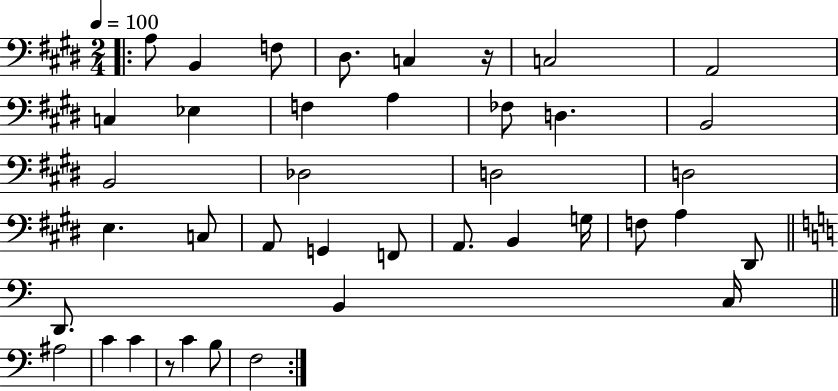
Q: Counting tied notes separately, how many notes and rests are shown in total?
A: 40